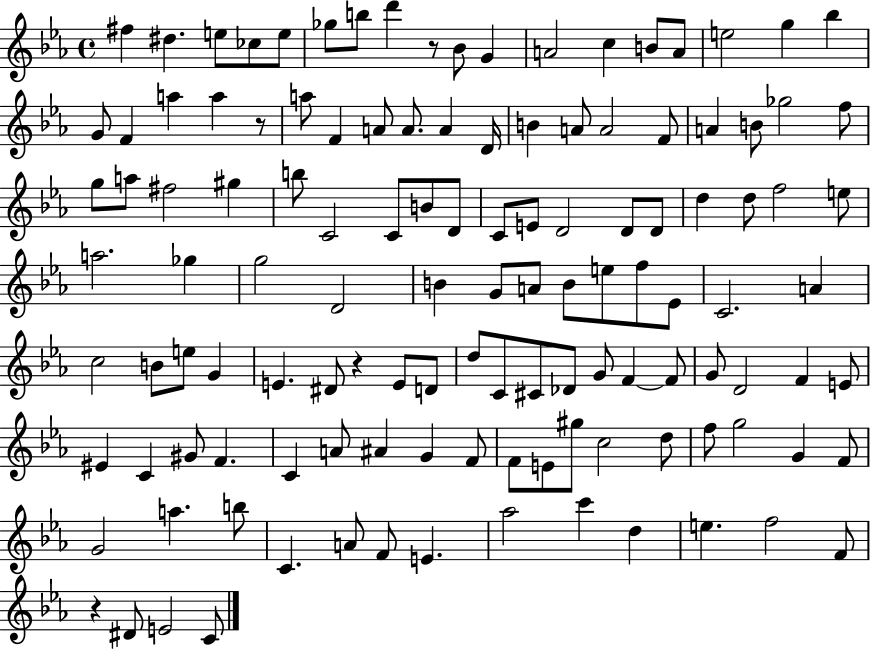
{
  \clef treble
  \time 4/4
  \defaultTimeSignature
  \key ees \major
  fis''4 dis''4. e''8 ces''8 e''8 | ges''8 b''8 d'''4 r8 bes'8 g'4 | a'2 c''4 b'8 a'8 | e''2 g''4 bes''4 | \break g'8 f'4 a''4 a''4 r8 | a''8 f'4 a'8 a'8. a'4 d'16 | b'4 a'8 a'2 f'8 | a'4 b'8 ges''2 f''8 | \break g''8 a''8 fis''2 gis''4 | b''8 c'2 c'8 b'8 d'8 | c'8 e'8 d'2 d'8 d'8 | d''4 d''8 f''2 e''8 | \break a''2. ges''4 | g''2 d'2 | b'4 g'8 a'8 b'8 e''8 f''8 ees'8 | c'2. a'4 | \break c''2 b'8 e''8 g'4 | e'4. dis'8 r4 e'8 d'8 | d''8 c'8 cis'8 des'8 g'8 f'4~ f'8 | g'8 d'2 f'4 e'8 | \break eis'4 c'4 gis'8 f'4. | c'4 a'8 ais'4 g'4 f'8 | f'8 e'8 gis''8 c''2 d''8 | f''8 g''2 g'4 f'8 | \break g'2 a''4. b''8 | c'4. a'8 f'8 e'4. | aes''2 c'''4 d''4 | e''4. f''2 f'8 | \break r4 dis'8 e'2 c'8 | \bar "|."
}